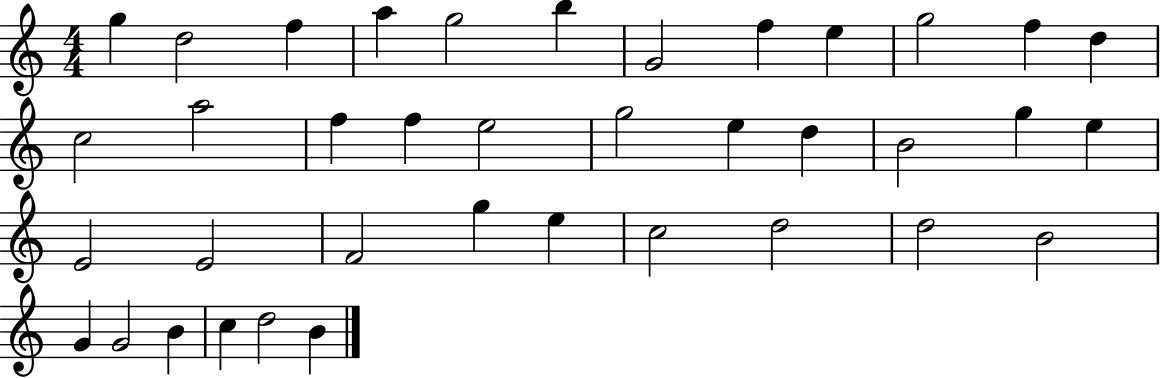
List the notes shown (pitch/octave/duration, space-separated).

G5/q D5/h F5/q A5/q G5/h B5/q G4/h F5/q E5/q G5/h F5/q D5/q C5/h A5/h F5/q F5/q E5/h G5/h E5/q D5/q B4/h G5/q E5/q E4/h E4/h F4/h G5/q E5/q C5/h D5/h D5/h B4/h G4/q G4/h B4/q C5/q D5/h B4/q